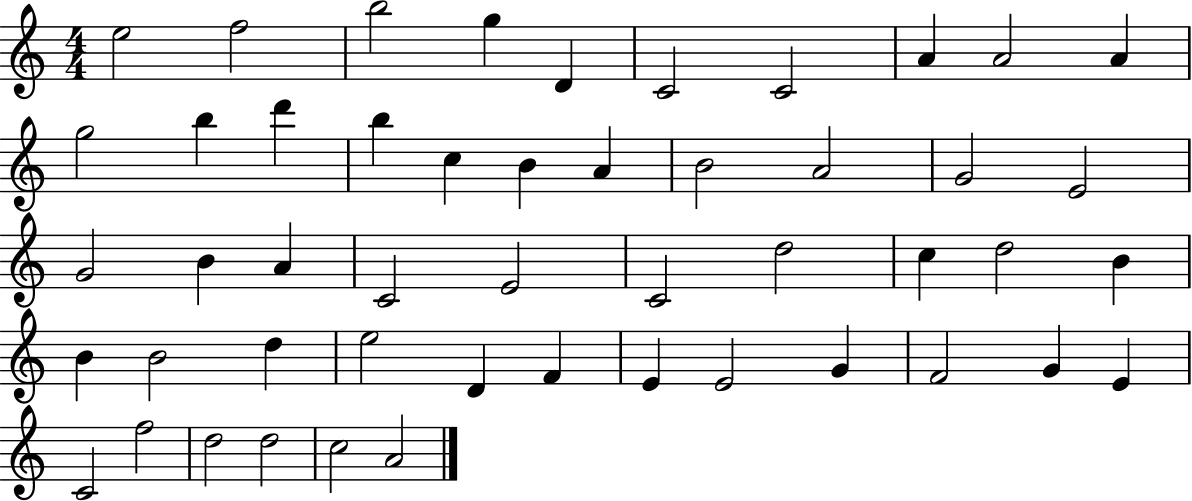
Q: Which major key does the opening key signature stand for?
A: C major